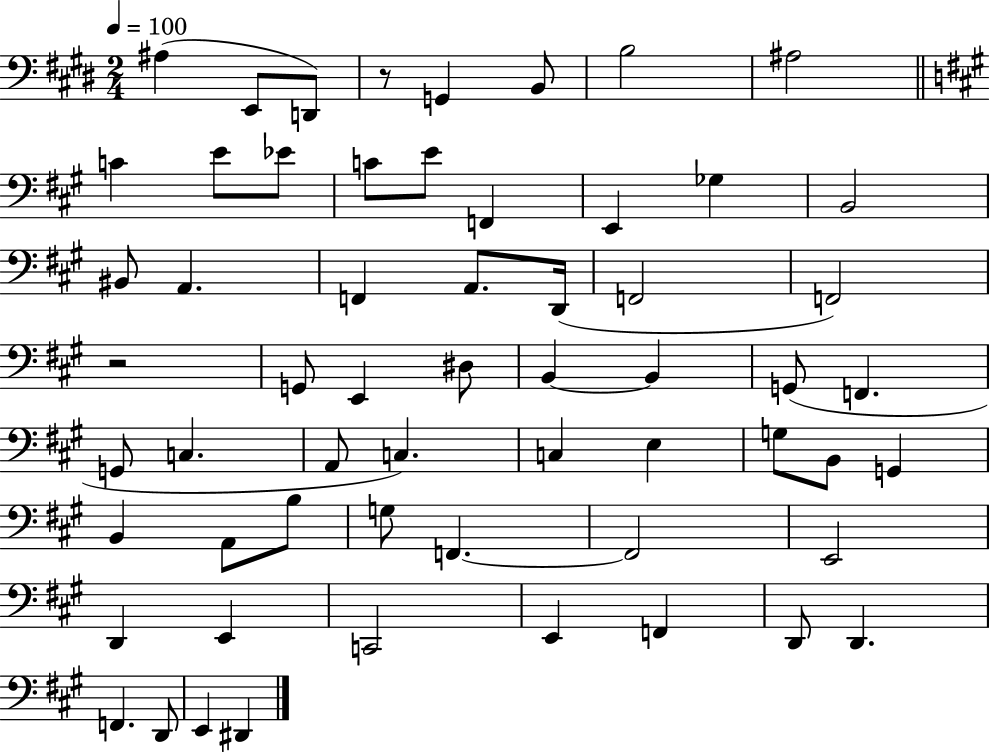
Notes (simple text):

A#3/q E2/e D2/e R/e G2/q B2/e B3/h A#3/h C4/q E4/e Eb4/e C4/e E4/e F2/q E2/q Gb3/q B2/h B#2/e A2/q. F2/q A2/e. D2/s F2/h F2/h R/h G2/e E2/q D#3/e B2/q B2/q G2/e F2/q. G2/e C3/q. A2/e C3/q. C3/q E3/q G3/e B2/e G2/q B2/q A2/e B3/e G3/e F2/q. F2/h E2/h D2/q E2/q C2/h E2/q F2/q D2/e D2/q. F2/q. D2/e E2/q D#2/q